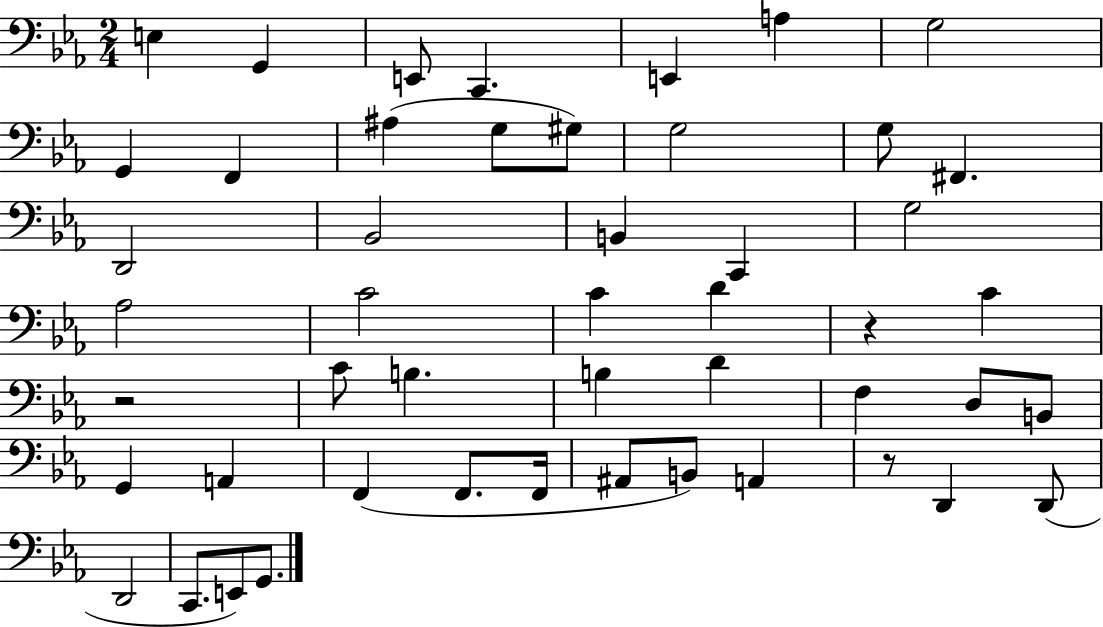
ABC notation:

X:1
T:
M:2/4
L:1/8
K:Eb clef=bass
=E,2 G,,2 | =E,, C,,3 | =E,,2 =A,2 | G,4 |
G,,2 F,,2 | (^A,2 G, ^G,) | G,4 | G, ^F,,3 |
D,,4 | B,,4 | =B,,2 C,,2 | G,4 |
A,4 | C4 | C2 D2 | z2 C2 |
z4 | C =B,3 | =B,2 D2 | F,2 D, =B,, |
G,,2 =A,,2 | (F,,2 F,,3/2 F,,/2 | ^A,, =B,,) =A,,2 | z D,,2 (D,, |
D,,4 | C,,3/2 =E,,) G,,3/2 |]